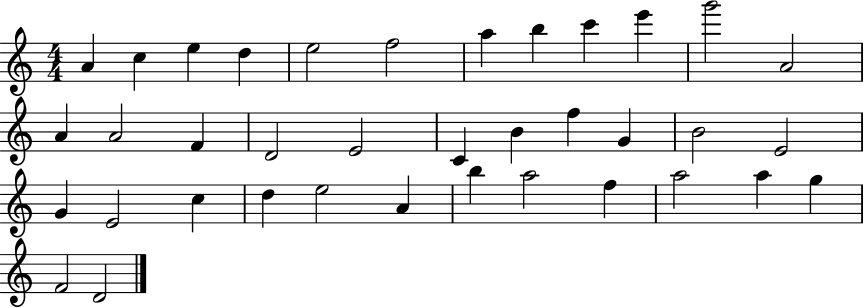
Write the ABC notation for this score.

X:1
T:
M:4/4
L:1/8
K:C
A2 c2 e2 d2 | e4 f4 | a2 b2 c'2 e'2 | g'4 A4 |
A2 A4 F2 | D4 E4 | C2 B2 f2 G2 | B4 E4 |
G2 E4 c2 | d2 e4 A2 | b2 a4 f2 | a4 a2 g2 |
F4 D4 |]